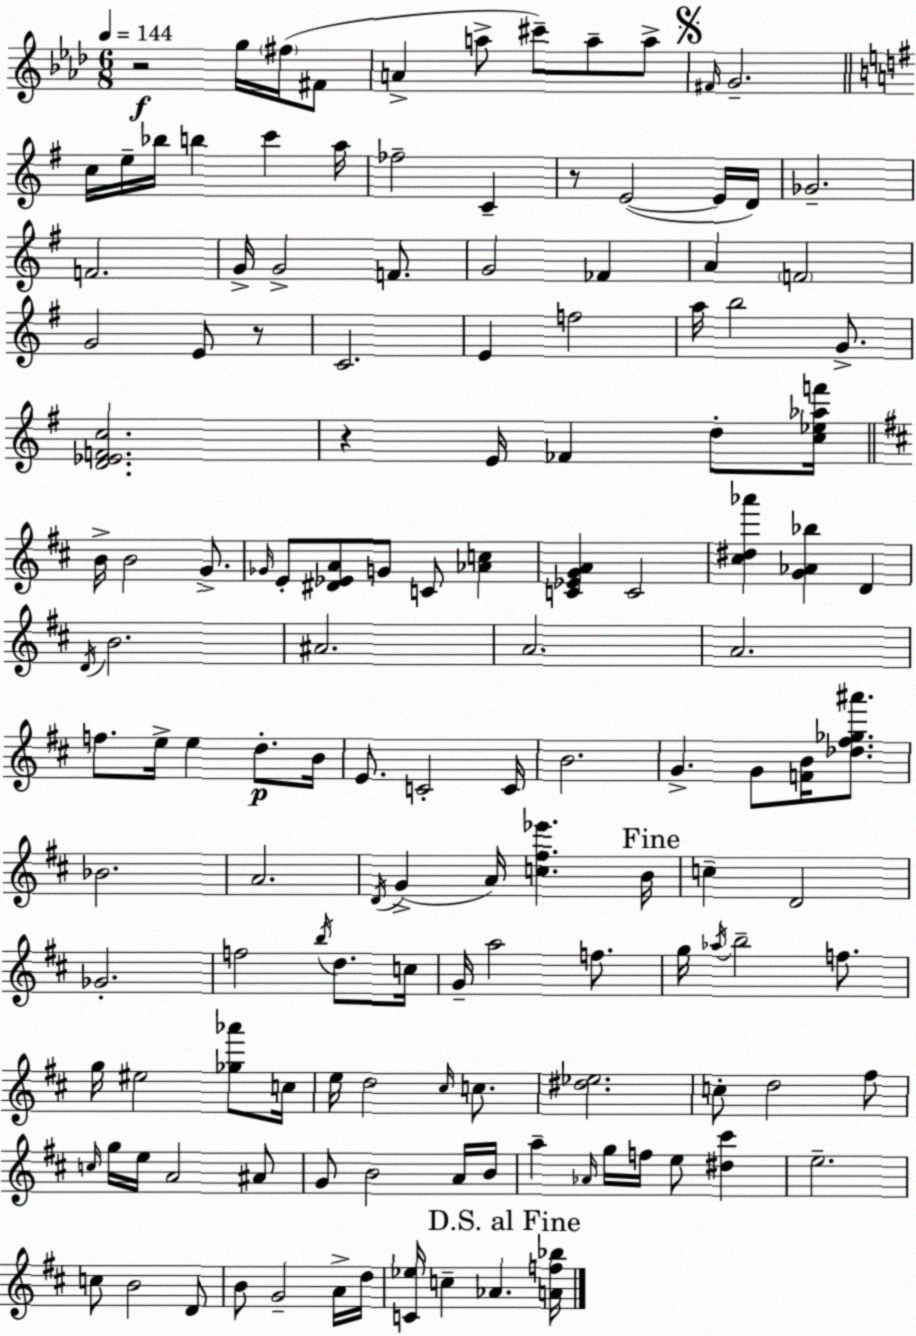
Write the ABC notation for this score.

X:1
T:
M:6/8
L:1/8
Q:1/4=144
K:Fm
!f!z4 g/2 (^f/2 ^F | !accent!=A2 !accent!=a !tenuto!^c') !tenuto!=a !accent!=a !segno!| {^F/2} !tenuto!G6 ||
K:Em
c/2 !tenuto!e/2 _b/2 =b2 c'2 a/2 | !tenuto!_f4 !tenuto!C2 | z (E4- E/2 D/2) | !tenuto!_G6 |
=F6 | !accent!G/2 !accent!G4 =F3/2 | G4 _F2 | A2 =F4 |
G4 E z | C6 | E2 =f4 | a/2 b4 !accent!G3/2 |
[D_E=Fc]6 | z2 E/2 _F2 .d [c_e_a=f']/2 ||
K:D
!accent!B/2 B4 !accent!G3/2 | {_G/2} .E [^D_EA] =G =C [_A=c]2 | [=C_EGA]2 =C4 | [c^d_a']2 [G_A_b]2 =D2 |
{/D/2} B6 | ^A6 | A6 | A6 |
=f3/2 !accent!e/2 e2 !p!.d3/2 B/2 | E3/2 .=C4 =C/2 | B6 | !accent!G3 G [=FB]/2 [_d^f_g^a']3/2 |
_B6 | A6 | {/D/2} (!accent!G2 A/2) [=cf_e']3 B/2 "^Fine"| !tenuto!=c2 D4 |
._G6 | =f4 {/b/2} d3/2 =c/2 | !tenuto!G/2 a4 =f3/2 | g/2 {/_a/2} !tenuto!b4 =f3/2 |
g/2 ^e4 [_g_a'] =c/2 | e/2 d4 {c/2} =c3/2 | [^d_e]6 | .=c d4 f |
{=c/2} g/2 e/2 A4 ^A | G B4 A/2 B/2 | !tenuto!a2 {_A/2} g/2 =f/2 e [^dc']2 | !tenuto!e6 |
=c B4 D | B !tenuto!G4 !accent!A/2 d/2 | [=C_e]/2 !tenuto!=c2 _A3 [=A=f_b]/2 "^D.S. al Fine"|]